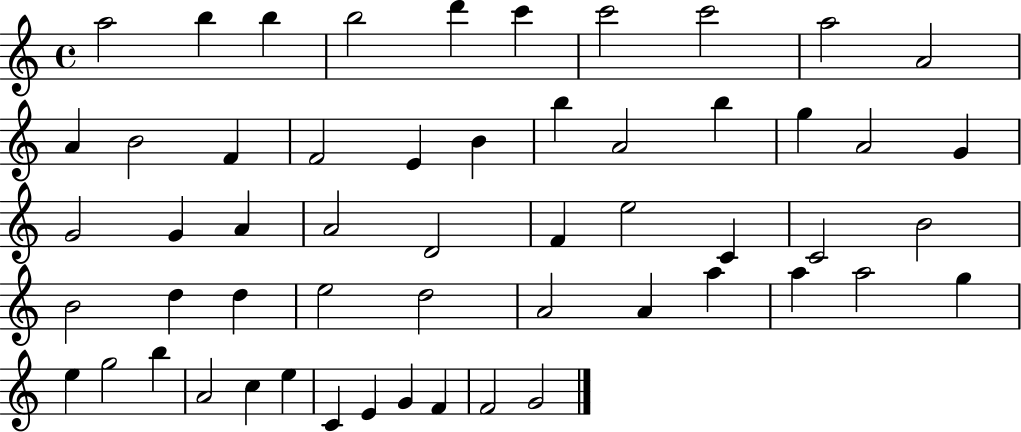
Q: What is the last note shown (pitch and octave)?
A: G4